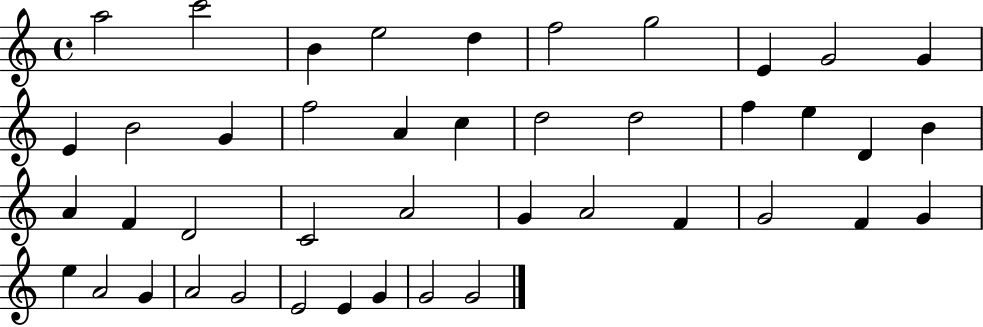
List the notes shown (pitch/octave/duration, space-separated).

A5/h C6/h B4/q E5/h D5/q F5/h G5/h E4/q G4/h G4/q E4/q B4/h G4/q F5/h A4/q C5/q D5/h D5/h F5/q E5/q D4/q B4/q A4/q F4/q D4/h C4/h A4/h G4/q A4/h F4/q G4/h F4/q G4/q E5/q A4/h G4/q A4/h G4/h E4/h E4/q G4/q G4/h G4/h